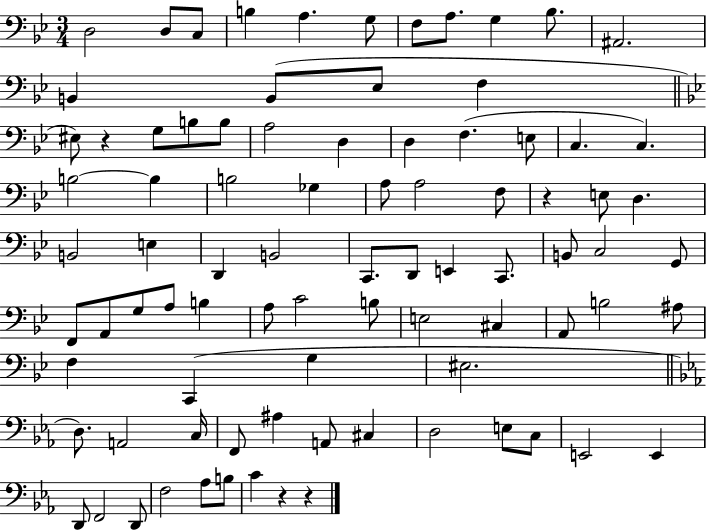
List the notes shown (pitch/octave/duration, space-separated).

D3/h D3/e C3/e B3/q A3/q. G3/e F3/e A3/e. G3/q Bb3/e. A#2/h. B2/q B2/e Eb3/e F3/q E#3/e R/q G3/e B3/e B3/e A3/h D3/q D3/q F3/q. E3/e C3/q. C3/q. B3/h B3/q B3/h Gb3/q A3/e A3/h F3/e R/q E3/e D3/q. B2/h E3/q D2/q B2/h C2/e. D2/e E2/q C2/e. B2/e C3/h G2/e F2/e A2/e G3/e A3/e B3/q A3/e C4/h B3/e E3/h C#3/q A2/e B3/h A#3/e F3/q C2/q G3/q E#3/h. D3/e. A2/h C3/s F2/e A#3/q A2/e C#3/q D3/h E3/e C3/e E2/h E2/q D2/e F2/h D2/e F3/h Ab3/e B3/e C4/q R/q R/q